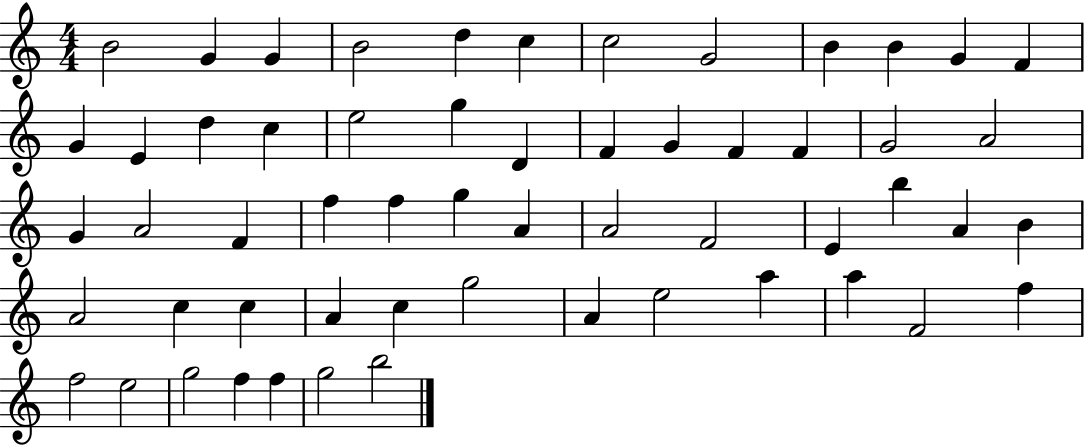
X:1
T:
M:4/4
L:1/8
K:C
B4 G2 G2 | B4 d2 c2 | c4 G4 | B2 B2 G2 F2 |
G2 E2 d2 c2 | e4 g2 D2 | F2 G2 F2 F2 | G4 A4 |
G2 A4 F2 | f2 f2 g2 A2 | A4 F4 | E2 b2 A2 B2 |
A4 c2 c2 | A2 c2 g4 | A2 e4 a2 | a2 F4 f2 |
f4 e4 | g4 f2 f2 | g4 b4 |]